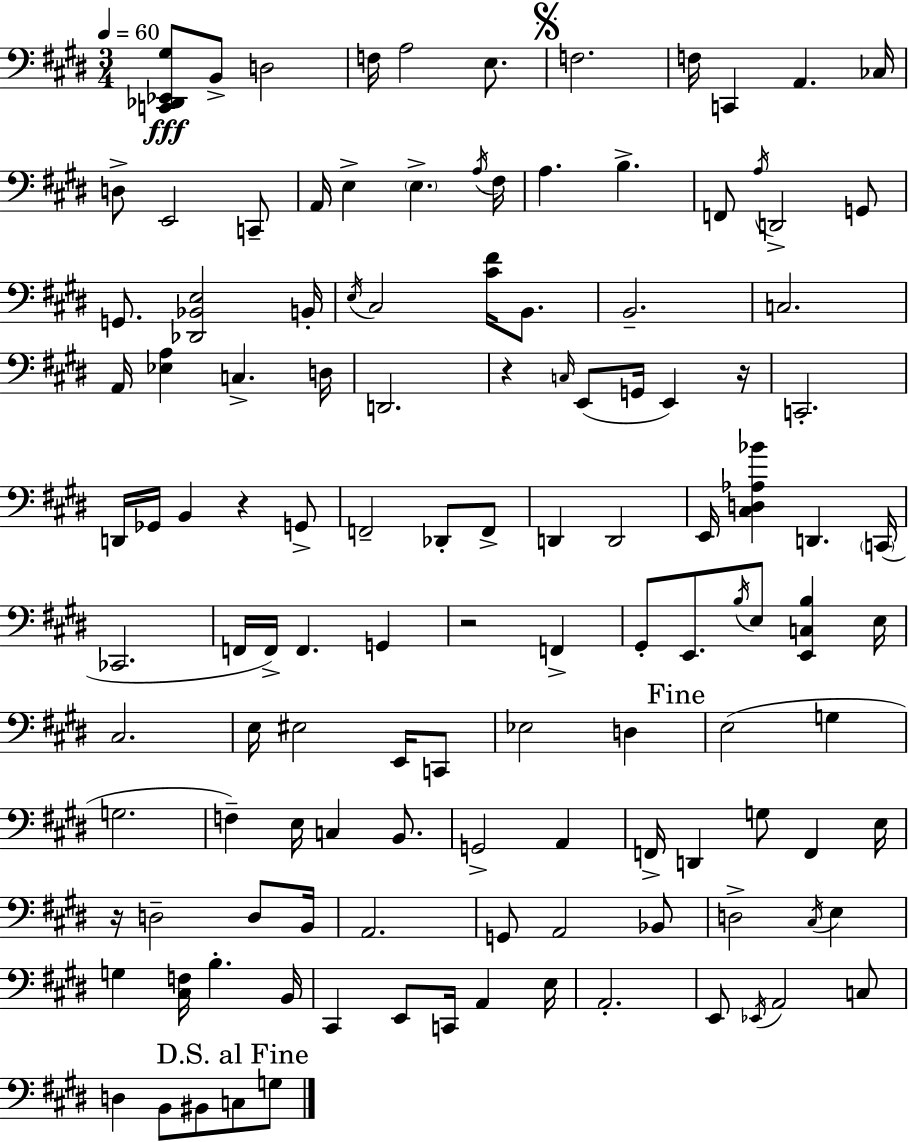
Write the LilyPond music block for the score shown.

{
  \clef bass
  \numericTimeSignature
  \time 3/4
  \key e \major
  \tempo 4 = 60
  <c, des, ees, gis>8\fff b,8-> d2 | f16 a2 e8. | \mark \markup { \musicglyph "scripts.segno" } f2. | f16 c,4 a,4. ces16 | \break d8-> e,2 c,8-- | a,16 e4-> \parenthesize e4.-> \acciaccatura { a16 } fis16 | a4. b4.-> | f,8 \acciaccatura { a16 } d,2-> g,8 | \break g,8. <des, bes, e>2 b,16-. | \acciaccatura { e16 } cis2 <cis' fis'>16 b,8. | b,2.-- | c2. | \break a,16 <ees a>4 c4.-> d16 | d,2. | r4 \grace { c16 }( e,8 g,16 e,4) r16 | c,2.-. | \break d,16 ges,16 b,4 r4 g,8-> | f,2-- des,8-. f,8-> | d,4 d,2 | e,16 <cis d aes bes'>4 d,4. \parenthesize c,16( | \break ces,2. | f,16 f,16->) f,4. g,4 | r2 f,4-> | gis,8-. e,8. \acciaccatura { b16 } e8 <e, c b>4 e16 | \break cis2. | e16 eis2 e,16 c,8 | ees2 d4 | \once \override Score.RehearsalMark.break-visibility = #begin-of-line-invisible \once \override Score.RehearsalMark.self-alignment-X = #RIGHT \mark "Fine" e2( g4 | \break g2. | f4--) e16 c4 b,8. | g,2-> a,4 | f,16-> d,4 g8 f,4 e16 | \break r16 d2-- d8 b,16 | a,2. | g,8 a,2 bes,8 | d2-> \acciaccatura { cis16 } e4 | \break g4 <cis f>16 b4.-. b,16 | cis,4 e,8 c,16 a,4 e16 | a,2.-. | e,8 \acciaccatura { ees,16 } a,2 c8 | \break d4 b,8 bis,8 c8 g8 | \once \override Score.RehearsalMark.break-visibility = #begin-of-line-invisible \once \override Score.RehearsalMark.self-alignment-X = #RIGHT \mark "D.S. al Fine" \bar "|."
}